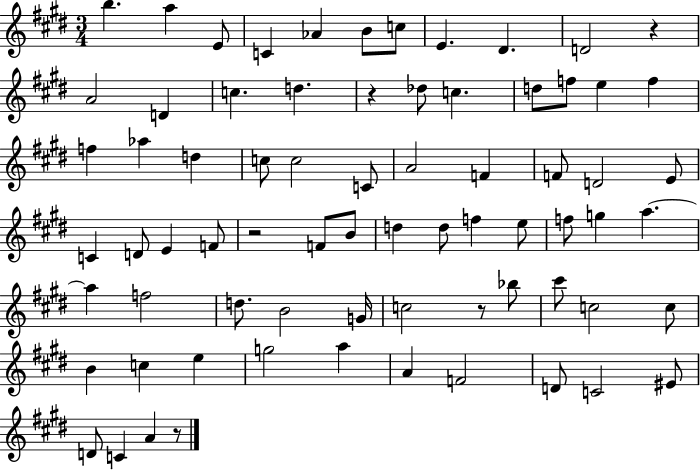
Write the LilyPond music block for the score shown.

{
  \clef treble
  \numericTimeSignature
  \time 3/4
  \key e \major
  b''4. a''4 e'8 | c'4 aes'4 b'8 c''8 | e'4. dis'4. | d'2 r4 | \break a'2 d'4 | c''4. d''4. | r4 des''8 c''4. | d''8 f''8 e''4 f''4 | \break f''4 aes''4 d''4 | c''8 c''2 c'8 | a'2 f'4 | f'8 d'2 e'8 | \break c'4 d'8 e'4 f'8 | r2 f'8 b'8 | d''4 d''8 f''4 e''8 | f''8 g''4 a''4.~ | \break a''4 f''2 | d''8. b'2 g'16 | c''2 r8 bes''8 | cis'''8 c''2 c''8 | \break b'4 c''4 e''4 | g''2 a''4 | a'4 f'2 | d'8 c'2 eis'8 | \break d'8 c'4 a'4 r8 | \bar "|."
}